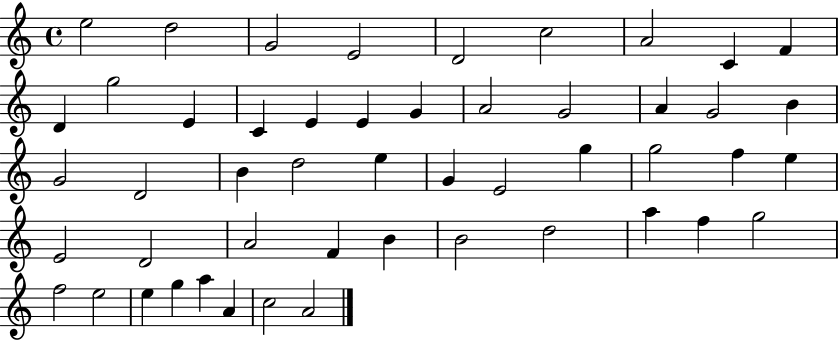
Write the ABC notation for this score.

X:1
T:
M:C
L:1/8
K:C
e4 d4 | G4 E4 | D4 c4 | A4 C2 F2 |
D2 g4 E2 | C2 E2 E2 G2 | A4 G4 | A2 G4 B2 |
G4 D4 | B2 d4 e2 | G2 E4 g2 | g4 f2 e2 |
E4 D4 | A4 F2 B2 | B4 d4 | a2 f2 g4 |
f4 e4 | e2 g2 a2 A2 | c4 A4 |]